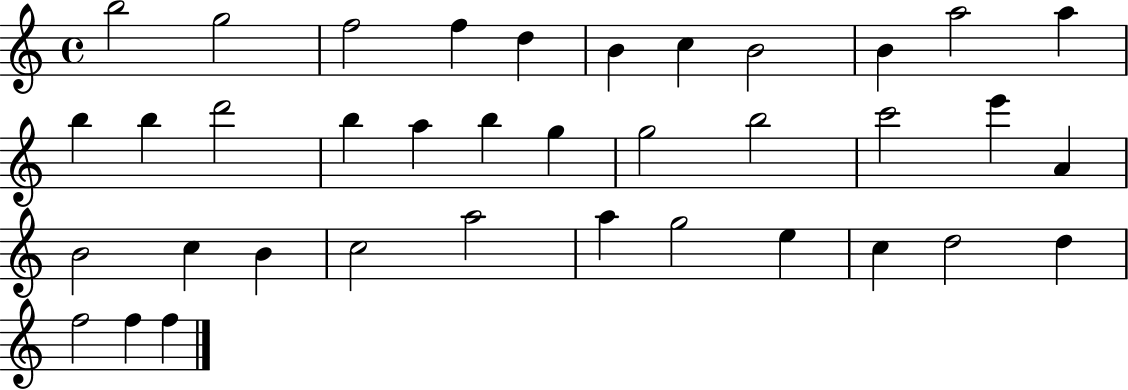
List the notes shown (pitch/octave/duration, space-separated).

B5/h G5/h F5/h F5/q D5/q B4/q C5/q B4/h B4/q A5/h A5/q B5/q B5/q D6/h B5/q A5/q B5/q G5/q G5/h B5/h C6/h E6/q A4/q B4/h C5/q B4/q C5/h A5/h A5/q G5/h E5/q C5/q D5/h D5/q F5/h F5/q F5/q